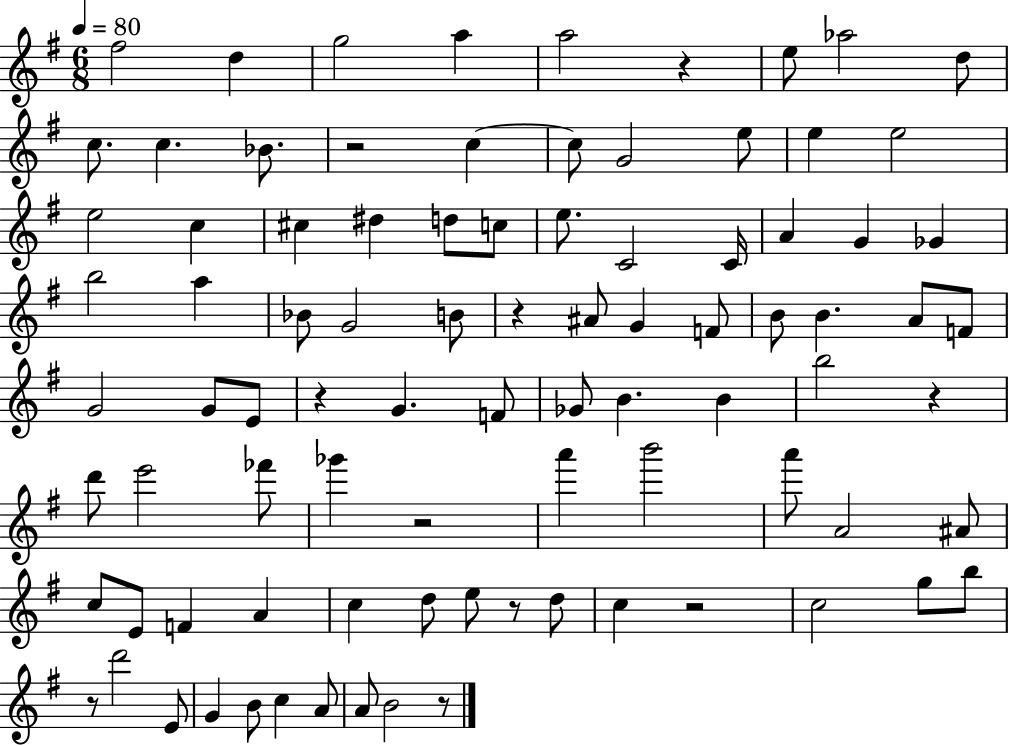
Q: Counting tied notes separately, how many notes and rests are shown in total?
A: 89